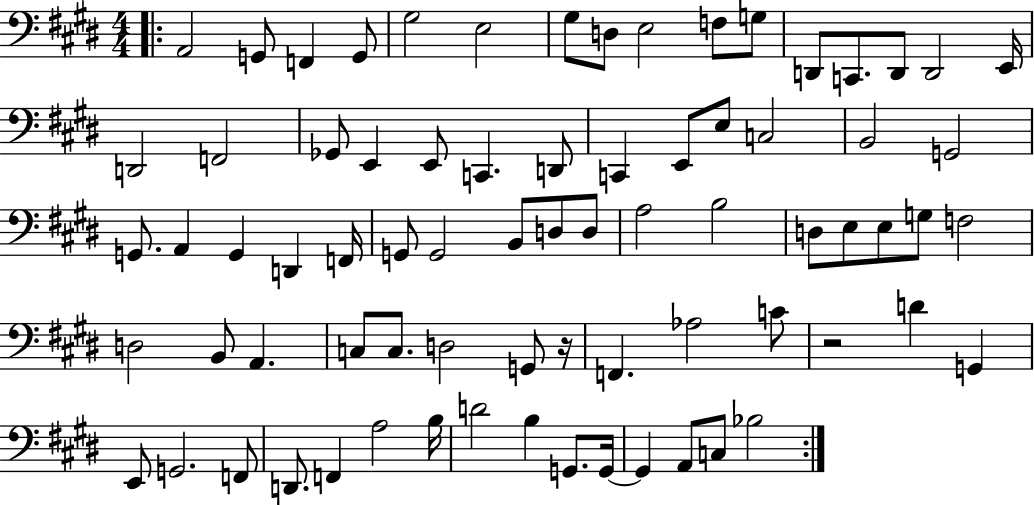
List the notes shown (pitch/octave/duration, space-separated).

A2/h G2/e F2/q G2/e G#3/h E3/h G#3/e D3/e E3/h F3/e G3/e D2/e C2/e. D2/e D2/h E2/s D2/h F2/h Gb2/e E2/q E2/e C2/q. D2/e C2/q E2/e E3/e C3/h B2/h G2/h G2/e. A2/q G2/q D2/q F2/s G2/e G2/h B2/e D3/e D3/e A3/h B3/h D3/e E3/e E3/e G3/e F3/h D3/h B2/e A2/q. C3/e C3/e. D3/h G2/e R/s F2/q. Ab3/h C4/e R/h D4/q G2/q E2/e G2/h. F2/e D2/e. F2/q A3/h B3/s D4/h B3/q G2/e. G2/s G2/q A2/e C3/e Bb3/h